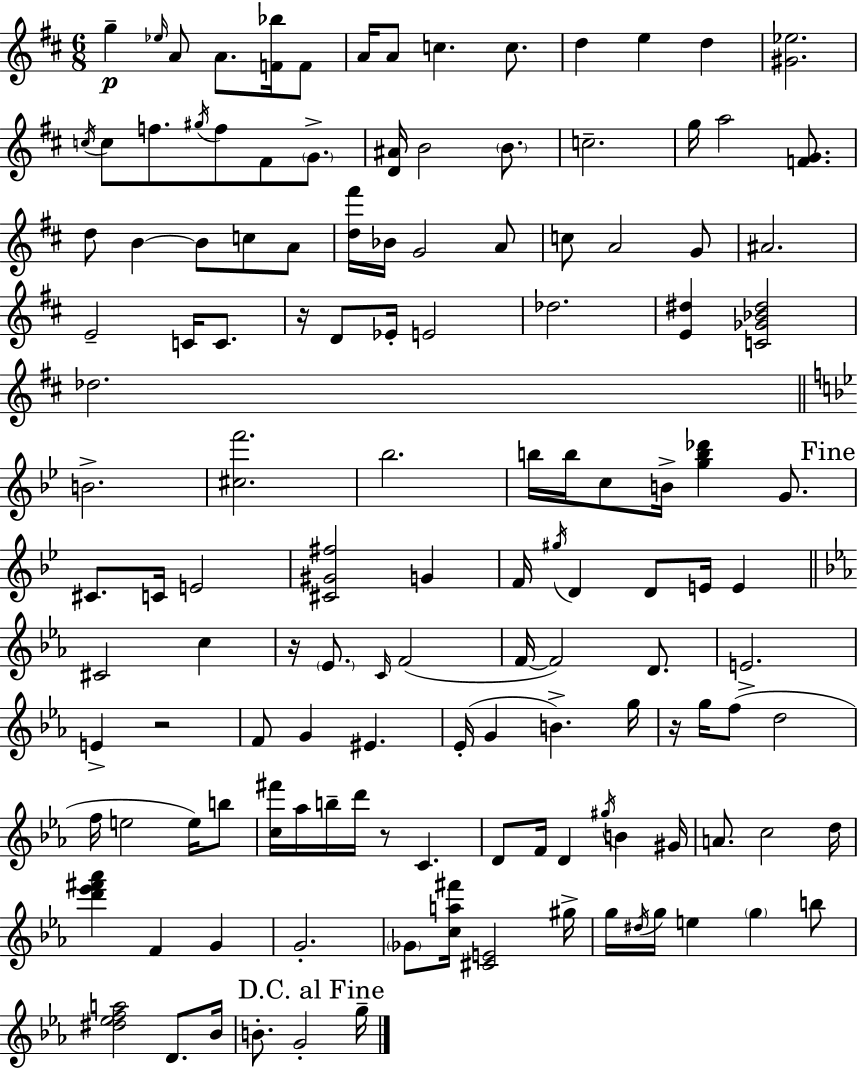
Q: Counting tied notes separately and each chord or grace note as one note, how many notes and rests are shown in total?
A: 134